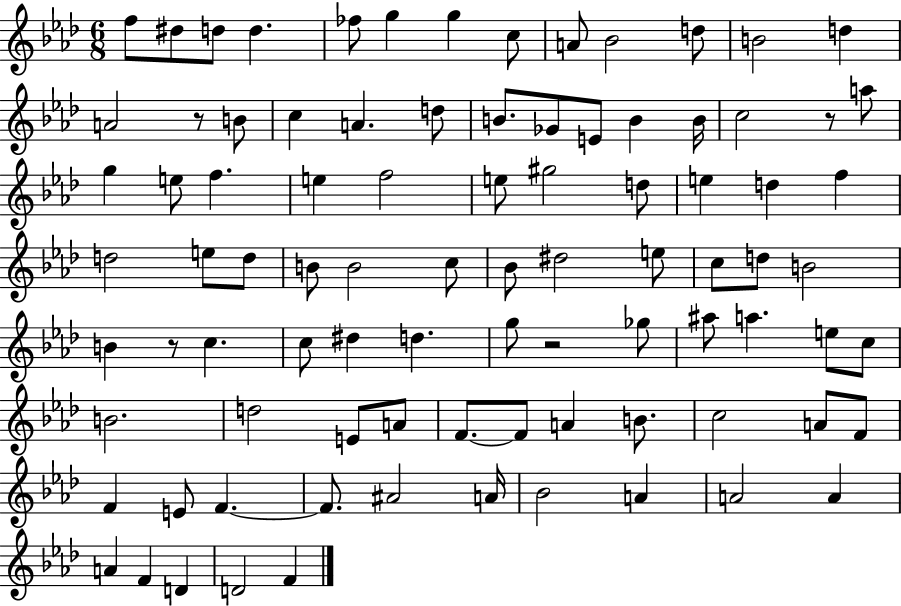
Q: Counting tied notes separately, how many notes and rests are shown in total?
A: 89